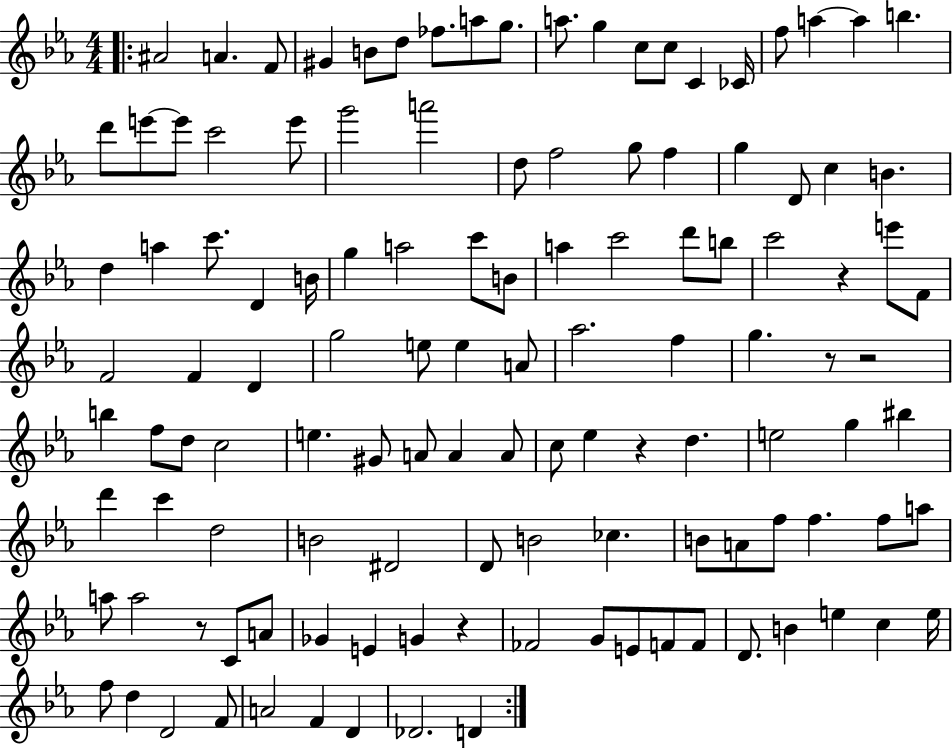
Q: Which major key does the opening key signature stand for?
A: Eb major